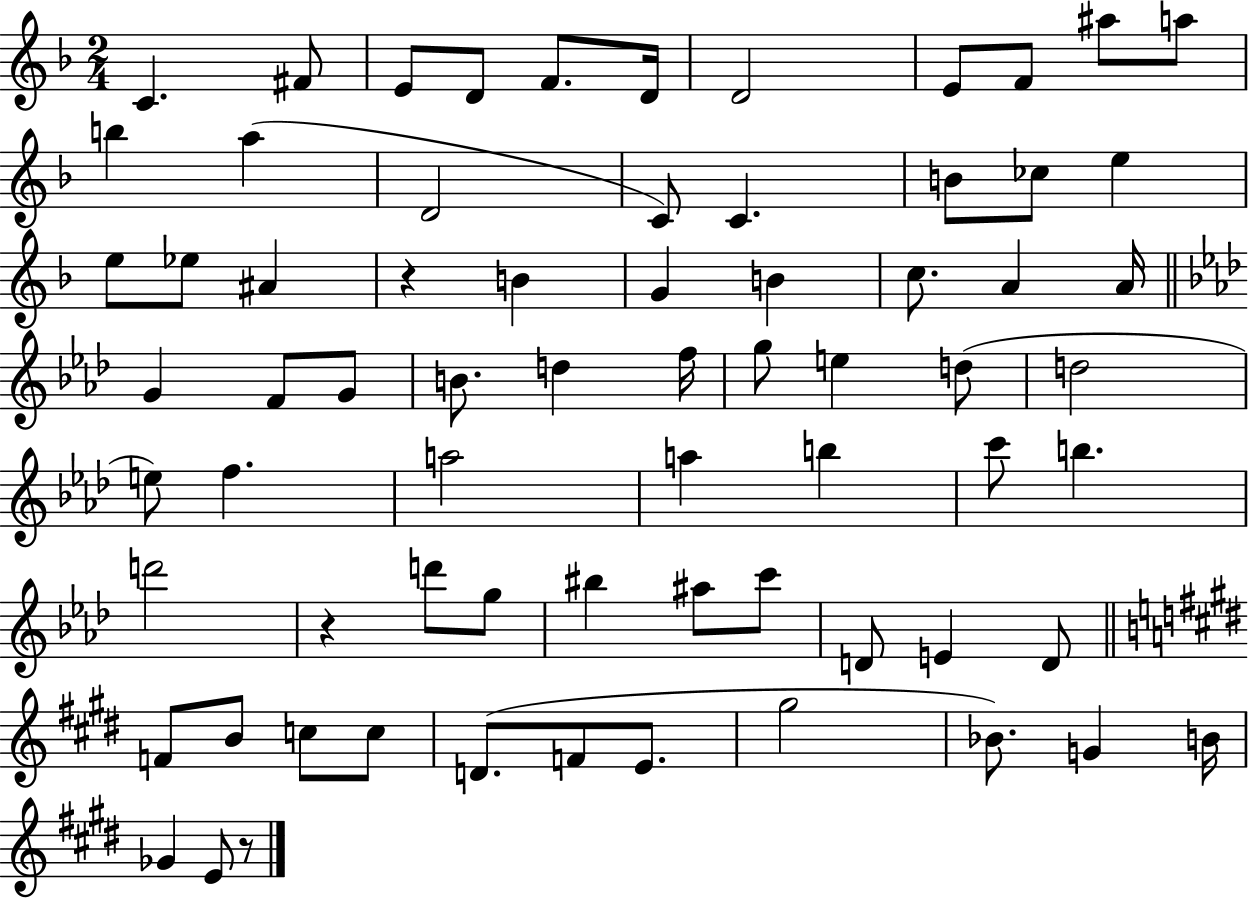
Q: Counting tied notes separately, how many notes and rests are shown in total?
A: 70